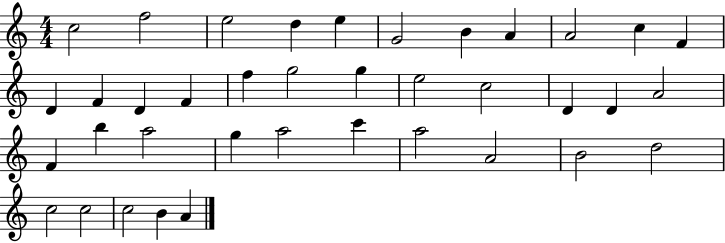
C5/h F5/h E5/h D5/q E5/q G4/h B4/q A4/q A4/h C5/q F4/q D4/q F4/q D4/q F4/q F5/q G5/h G5/q E5/h C5/h D4/q D4/q A4/h F4/q B5/q A5/h G5/q A5/h C6/q A5/h A4/h B4/h D5/h C5/h C5/h C5/h B4/q A4/q